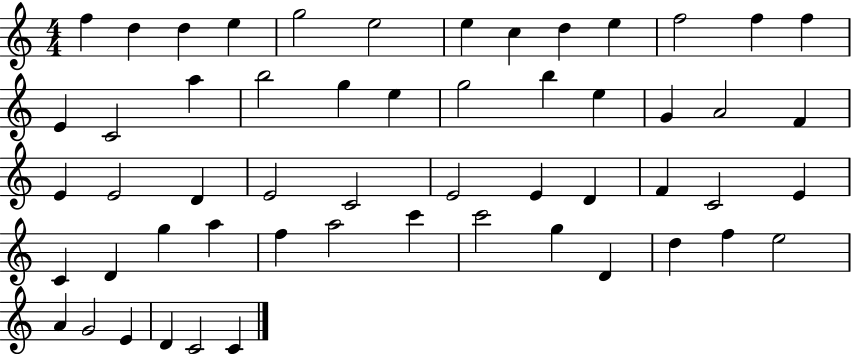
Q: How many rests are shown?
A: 0